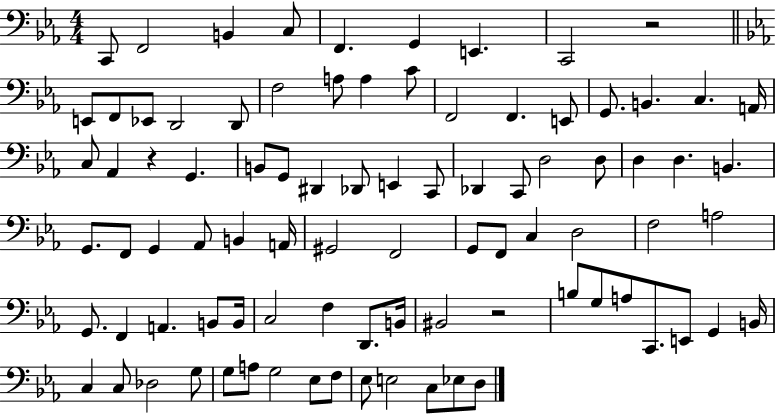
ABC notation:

X:1
T:
M:4/4
L:1/8
K:Eb clef=bass
C,, F,,4 =B,,2 C, | F,,3 G,,2 =E,,3 | C,,4 z4 ||
K:Eb clef=bass
=E,, F,, _E,, D,,4 D,, | F,4 =A, =A,2 C | F,,4 F,,3 =E,, | G,,3/2 =B,,3 C,3 =A,,/2 |
C, A,,2 z2 G,,3 | =B,, G,, ^D,,2 _D,, =E,,2 C,, | _D,,2 C,, =D,4 =D, | D,2 D,3 =B,,3 |
G,,3/2 F,, G,,2 A,, =B,,2 =A,,/2 | ^G,,4 F,,4 | G,, F,, C,2 D,4 | F,4 =A,4 |
G,,3/2 F,,2 =A,,3 =B,, =B,,/2 | C,4 F,2 D,,3/2 =B,,/2 | ^B,,4 z4 | =B, G, =A, C,,3/2 =E,, G,,2 =B,,/2 |
C,2 C, _D,4 G, | G, =A, G,4 E, F, | E, =E,4 C, _E, D, |]